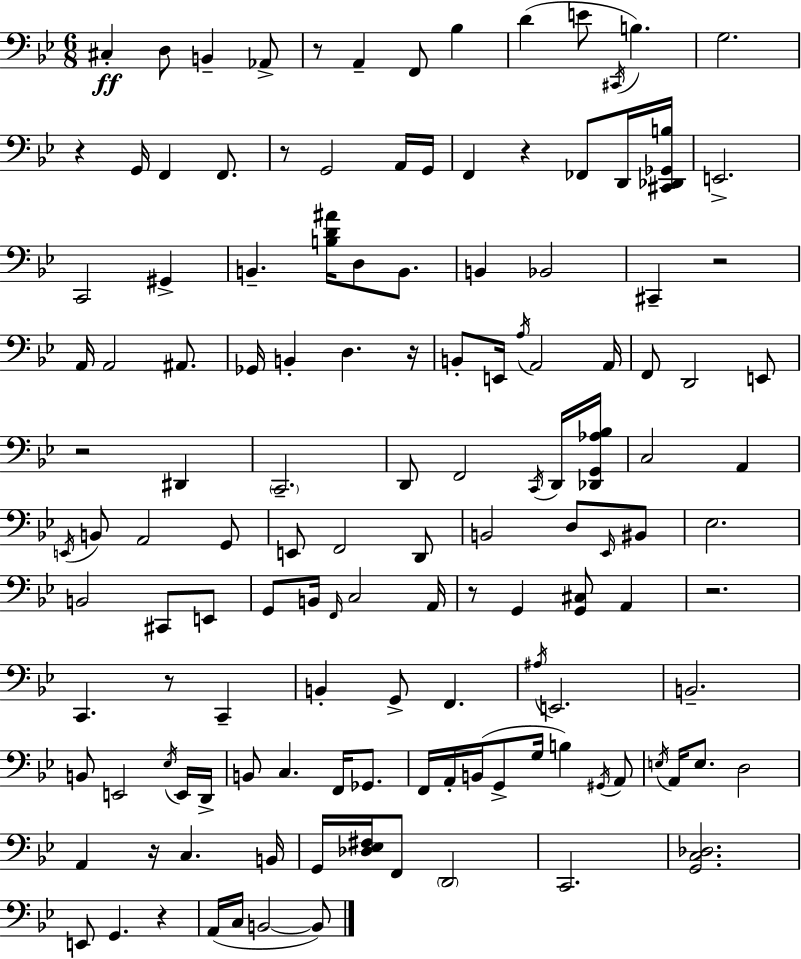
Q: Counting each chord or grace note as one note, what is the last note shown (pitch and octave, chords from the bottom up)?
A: B2